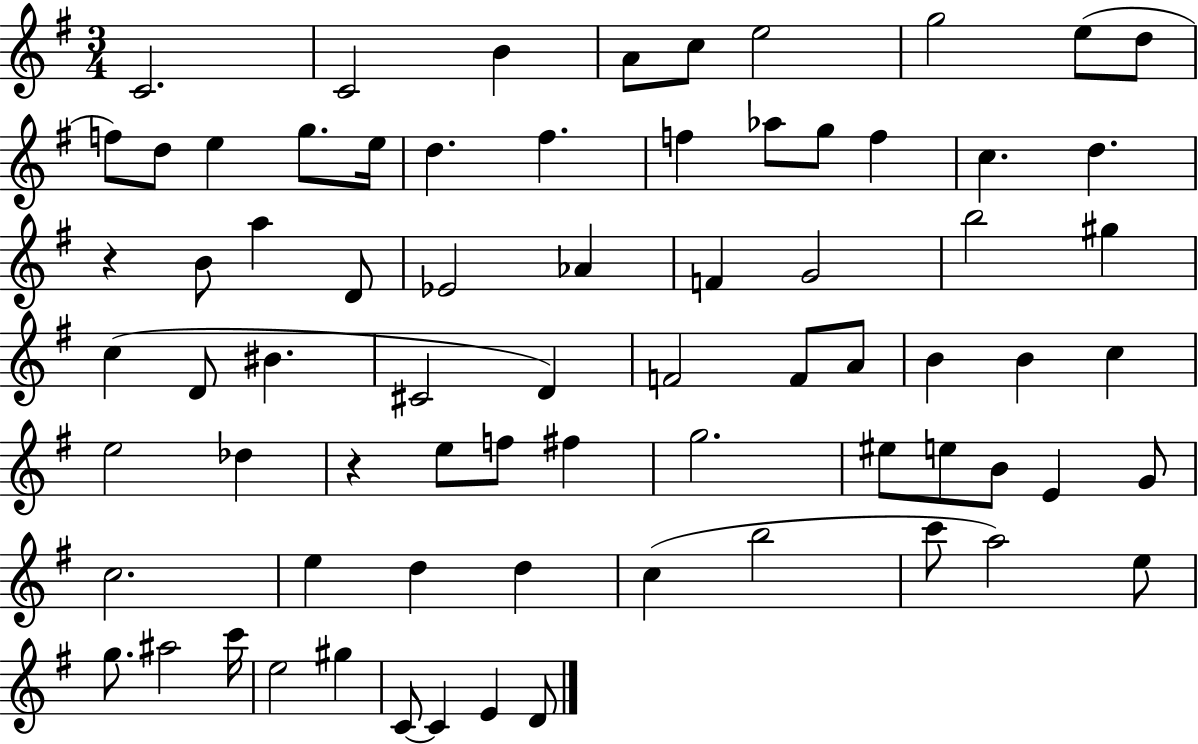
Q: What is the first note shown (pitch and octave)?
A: C4